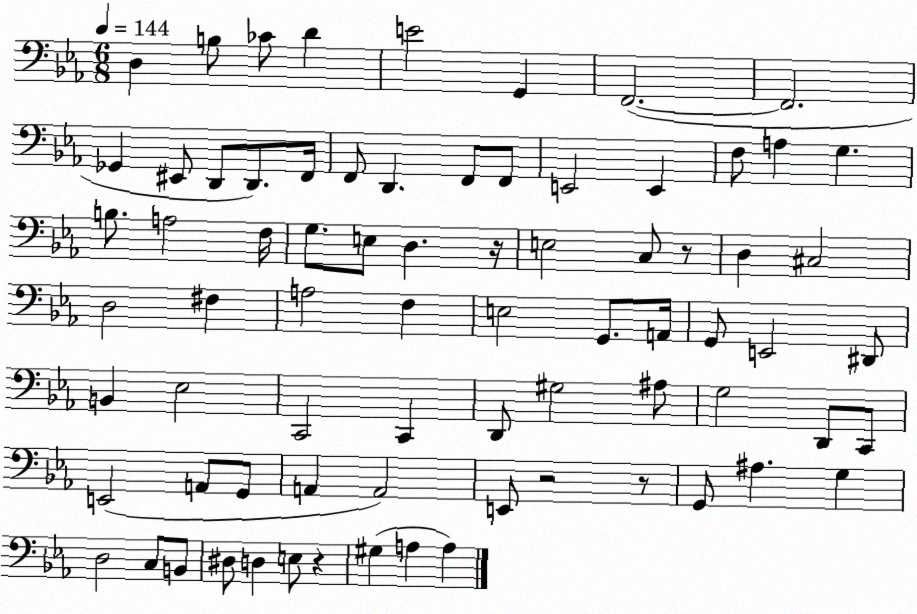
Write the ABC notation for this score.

X:1
T:
M:6/8
L:1/8
Q:1/4=144
K:Eb clef=bass
D,2 =B, _C D2 | =E4 G,,2 | (F,,6- | F,,6 |
_G,,2 ^E,, D,, D,,3/2) F,,/2 | F,, D,,3 F,, F,, | =E,,4 =E,,2 | F, =A,2 G,3 |
=B,3/2 =A,4 F,/2 | G,3/2 =E, D,3 z/2 | =E,4 C, z | D,2 ^C,4 |
D,4 ^F,2 | =A,4 F,2 | =E,4 G,,3/2 =A,,/2 | G,, =E,,4 ^D,, |
=B,,2 E,4 | C,,4 C,,2 | D,, ^G,4 ^A, | G,4 D,, C,, |
(=E,,4 =A,, G,, | =A,,2 =A,,4) | =E,, z4 z | G,, ^A,3 G,2 |
D,4 C, =B,, | ^D, =D,2 =E, z2 | (^G,2 =A,2 =A,2) |]